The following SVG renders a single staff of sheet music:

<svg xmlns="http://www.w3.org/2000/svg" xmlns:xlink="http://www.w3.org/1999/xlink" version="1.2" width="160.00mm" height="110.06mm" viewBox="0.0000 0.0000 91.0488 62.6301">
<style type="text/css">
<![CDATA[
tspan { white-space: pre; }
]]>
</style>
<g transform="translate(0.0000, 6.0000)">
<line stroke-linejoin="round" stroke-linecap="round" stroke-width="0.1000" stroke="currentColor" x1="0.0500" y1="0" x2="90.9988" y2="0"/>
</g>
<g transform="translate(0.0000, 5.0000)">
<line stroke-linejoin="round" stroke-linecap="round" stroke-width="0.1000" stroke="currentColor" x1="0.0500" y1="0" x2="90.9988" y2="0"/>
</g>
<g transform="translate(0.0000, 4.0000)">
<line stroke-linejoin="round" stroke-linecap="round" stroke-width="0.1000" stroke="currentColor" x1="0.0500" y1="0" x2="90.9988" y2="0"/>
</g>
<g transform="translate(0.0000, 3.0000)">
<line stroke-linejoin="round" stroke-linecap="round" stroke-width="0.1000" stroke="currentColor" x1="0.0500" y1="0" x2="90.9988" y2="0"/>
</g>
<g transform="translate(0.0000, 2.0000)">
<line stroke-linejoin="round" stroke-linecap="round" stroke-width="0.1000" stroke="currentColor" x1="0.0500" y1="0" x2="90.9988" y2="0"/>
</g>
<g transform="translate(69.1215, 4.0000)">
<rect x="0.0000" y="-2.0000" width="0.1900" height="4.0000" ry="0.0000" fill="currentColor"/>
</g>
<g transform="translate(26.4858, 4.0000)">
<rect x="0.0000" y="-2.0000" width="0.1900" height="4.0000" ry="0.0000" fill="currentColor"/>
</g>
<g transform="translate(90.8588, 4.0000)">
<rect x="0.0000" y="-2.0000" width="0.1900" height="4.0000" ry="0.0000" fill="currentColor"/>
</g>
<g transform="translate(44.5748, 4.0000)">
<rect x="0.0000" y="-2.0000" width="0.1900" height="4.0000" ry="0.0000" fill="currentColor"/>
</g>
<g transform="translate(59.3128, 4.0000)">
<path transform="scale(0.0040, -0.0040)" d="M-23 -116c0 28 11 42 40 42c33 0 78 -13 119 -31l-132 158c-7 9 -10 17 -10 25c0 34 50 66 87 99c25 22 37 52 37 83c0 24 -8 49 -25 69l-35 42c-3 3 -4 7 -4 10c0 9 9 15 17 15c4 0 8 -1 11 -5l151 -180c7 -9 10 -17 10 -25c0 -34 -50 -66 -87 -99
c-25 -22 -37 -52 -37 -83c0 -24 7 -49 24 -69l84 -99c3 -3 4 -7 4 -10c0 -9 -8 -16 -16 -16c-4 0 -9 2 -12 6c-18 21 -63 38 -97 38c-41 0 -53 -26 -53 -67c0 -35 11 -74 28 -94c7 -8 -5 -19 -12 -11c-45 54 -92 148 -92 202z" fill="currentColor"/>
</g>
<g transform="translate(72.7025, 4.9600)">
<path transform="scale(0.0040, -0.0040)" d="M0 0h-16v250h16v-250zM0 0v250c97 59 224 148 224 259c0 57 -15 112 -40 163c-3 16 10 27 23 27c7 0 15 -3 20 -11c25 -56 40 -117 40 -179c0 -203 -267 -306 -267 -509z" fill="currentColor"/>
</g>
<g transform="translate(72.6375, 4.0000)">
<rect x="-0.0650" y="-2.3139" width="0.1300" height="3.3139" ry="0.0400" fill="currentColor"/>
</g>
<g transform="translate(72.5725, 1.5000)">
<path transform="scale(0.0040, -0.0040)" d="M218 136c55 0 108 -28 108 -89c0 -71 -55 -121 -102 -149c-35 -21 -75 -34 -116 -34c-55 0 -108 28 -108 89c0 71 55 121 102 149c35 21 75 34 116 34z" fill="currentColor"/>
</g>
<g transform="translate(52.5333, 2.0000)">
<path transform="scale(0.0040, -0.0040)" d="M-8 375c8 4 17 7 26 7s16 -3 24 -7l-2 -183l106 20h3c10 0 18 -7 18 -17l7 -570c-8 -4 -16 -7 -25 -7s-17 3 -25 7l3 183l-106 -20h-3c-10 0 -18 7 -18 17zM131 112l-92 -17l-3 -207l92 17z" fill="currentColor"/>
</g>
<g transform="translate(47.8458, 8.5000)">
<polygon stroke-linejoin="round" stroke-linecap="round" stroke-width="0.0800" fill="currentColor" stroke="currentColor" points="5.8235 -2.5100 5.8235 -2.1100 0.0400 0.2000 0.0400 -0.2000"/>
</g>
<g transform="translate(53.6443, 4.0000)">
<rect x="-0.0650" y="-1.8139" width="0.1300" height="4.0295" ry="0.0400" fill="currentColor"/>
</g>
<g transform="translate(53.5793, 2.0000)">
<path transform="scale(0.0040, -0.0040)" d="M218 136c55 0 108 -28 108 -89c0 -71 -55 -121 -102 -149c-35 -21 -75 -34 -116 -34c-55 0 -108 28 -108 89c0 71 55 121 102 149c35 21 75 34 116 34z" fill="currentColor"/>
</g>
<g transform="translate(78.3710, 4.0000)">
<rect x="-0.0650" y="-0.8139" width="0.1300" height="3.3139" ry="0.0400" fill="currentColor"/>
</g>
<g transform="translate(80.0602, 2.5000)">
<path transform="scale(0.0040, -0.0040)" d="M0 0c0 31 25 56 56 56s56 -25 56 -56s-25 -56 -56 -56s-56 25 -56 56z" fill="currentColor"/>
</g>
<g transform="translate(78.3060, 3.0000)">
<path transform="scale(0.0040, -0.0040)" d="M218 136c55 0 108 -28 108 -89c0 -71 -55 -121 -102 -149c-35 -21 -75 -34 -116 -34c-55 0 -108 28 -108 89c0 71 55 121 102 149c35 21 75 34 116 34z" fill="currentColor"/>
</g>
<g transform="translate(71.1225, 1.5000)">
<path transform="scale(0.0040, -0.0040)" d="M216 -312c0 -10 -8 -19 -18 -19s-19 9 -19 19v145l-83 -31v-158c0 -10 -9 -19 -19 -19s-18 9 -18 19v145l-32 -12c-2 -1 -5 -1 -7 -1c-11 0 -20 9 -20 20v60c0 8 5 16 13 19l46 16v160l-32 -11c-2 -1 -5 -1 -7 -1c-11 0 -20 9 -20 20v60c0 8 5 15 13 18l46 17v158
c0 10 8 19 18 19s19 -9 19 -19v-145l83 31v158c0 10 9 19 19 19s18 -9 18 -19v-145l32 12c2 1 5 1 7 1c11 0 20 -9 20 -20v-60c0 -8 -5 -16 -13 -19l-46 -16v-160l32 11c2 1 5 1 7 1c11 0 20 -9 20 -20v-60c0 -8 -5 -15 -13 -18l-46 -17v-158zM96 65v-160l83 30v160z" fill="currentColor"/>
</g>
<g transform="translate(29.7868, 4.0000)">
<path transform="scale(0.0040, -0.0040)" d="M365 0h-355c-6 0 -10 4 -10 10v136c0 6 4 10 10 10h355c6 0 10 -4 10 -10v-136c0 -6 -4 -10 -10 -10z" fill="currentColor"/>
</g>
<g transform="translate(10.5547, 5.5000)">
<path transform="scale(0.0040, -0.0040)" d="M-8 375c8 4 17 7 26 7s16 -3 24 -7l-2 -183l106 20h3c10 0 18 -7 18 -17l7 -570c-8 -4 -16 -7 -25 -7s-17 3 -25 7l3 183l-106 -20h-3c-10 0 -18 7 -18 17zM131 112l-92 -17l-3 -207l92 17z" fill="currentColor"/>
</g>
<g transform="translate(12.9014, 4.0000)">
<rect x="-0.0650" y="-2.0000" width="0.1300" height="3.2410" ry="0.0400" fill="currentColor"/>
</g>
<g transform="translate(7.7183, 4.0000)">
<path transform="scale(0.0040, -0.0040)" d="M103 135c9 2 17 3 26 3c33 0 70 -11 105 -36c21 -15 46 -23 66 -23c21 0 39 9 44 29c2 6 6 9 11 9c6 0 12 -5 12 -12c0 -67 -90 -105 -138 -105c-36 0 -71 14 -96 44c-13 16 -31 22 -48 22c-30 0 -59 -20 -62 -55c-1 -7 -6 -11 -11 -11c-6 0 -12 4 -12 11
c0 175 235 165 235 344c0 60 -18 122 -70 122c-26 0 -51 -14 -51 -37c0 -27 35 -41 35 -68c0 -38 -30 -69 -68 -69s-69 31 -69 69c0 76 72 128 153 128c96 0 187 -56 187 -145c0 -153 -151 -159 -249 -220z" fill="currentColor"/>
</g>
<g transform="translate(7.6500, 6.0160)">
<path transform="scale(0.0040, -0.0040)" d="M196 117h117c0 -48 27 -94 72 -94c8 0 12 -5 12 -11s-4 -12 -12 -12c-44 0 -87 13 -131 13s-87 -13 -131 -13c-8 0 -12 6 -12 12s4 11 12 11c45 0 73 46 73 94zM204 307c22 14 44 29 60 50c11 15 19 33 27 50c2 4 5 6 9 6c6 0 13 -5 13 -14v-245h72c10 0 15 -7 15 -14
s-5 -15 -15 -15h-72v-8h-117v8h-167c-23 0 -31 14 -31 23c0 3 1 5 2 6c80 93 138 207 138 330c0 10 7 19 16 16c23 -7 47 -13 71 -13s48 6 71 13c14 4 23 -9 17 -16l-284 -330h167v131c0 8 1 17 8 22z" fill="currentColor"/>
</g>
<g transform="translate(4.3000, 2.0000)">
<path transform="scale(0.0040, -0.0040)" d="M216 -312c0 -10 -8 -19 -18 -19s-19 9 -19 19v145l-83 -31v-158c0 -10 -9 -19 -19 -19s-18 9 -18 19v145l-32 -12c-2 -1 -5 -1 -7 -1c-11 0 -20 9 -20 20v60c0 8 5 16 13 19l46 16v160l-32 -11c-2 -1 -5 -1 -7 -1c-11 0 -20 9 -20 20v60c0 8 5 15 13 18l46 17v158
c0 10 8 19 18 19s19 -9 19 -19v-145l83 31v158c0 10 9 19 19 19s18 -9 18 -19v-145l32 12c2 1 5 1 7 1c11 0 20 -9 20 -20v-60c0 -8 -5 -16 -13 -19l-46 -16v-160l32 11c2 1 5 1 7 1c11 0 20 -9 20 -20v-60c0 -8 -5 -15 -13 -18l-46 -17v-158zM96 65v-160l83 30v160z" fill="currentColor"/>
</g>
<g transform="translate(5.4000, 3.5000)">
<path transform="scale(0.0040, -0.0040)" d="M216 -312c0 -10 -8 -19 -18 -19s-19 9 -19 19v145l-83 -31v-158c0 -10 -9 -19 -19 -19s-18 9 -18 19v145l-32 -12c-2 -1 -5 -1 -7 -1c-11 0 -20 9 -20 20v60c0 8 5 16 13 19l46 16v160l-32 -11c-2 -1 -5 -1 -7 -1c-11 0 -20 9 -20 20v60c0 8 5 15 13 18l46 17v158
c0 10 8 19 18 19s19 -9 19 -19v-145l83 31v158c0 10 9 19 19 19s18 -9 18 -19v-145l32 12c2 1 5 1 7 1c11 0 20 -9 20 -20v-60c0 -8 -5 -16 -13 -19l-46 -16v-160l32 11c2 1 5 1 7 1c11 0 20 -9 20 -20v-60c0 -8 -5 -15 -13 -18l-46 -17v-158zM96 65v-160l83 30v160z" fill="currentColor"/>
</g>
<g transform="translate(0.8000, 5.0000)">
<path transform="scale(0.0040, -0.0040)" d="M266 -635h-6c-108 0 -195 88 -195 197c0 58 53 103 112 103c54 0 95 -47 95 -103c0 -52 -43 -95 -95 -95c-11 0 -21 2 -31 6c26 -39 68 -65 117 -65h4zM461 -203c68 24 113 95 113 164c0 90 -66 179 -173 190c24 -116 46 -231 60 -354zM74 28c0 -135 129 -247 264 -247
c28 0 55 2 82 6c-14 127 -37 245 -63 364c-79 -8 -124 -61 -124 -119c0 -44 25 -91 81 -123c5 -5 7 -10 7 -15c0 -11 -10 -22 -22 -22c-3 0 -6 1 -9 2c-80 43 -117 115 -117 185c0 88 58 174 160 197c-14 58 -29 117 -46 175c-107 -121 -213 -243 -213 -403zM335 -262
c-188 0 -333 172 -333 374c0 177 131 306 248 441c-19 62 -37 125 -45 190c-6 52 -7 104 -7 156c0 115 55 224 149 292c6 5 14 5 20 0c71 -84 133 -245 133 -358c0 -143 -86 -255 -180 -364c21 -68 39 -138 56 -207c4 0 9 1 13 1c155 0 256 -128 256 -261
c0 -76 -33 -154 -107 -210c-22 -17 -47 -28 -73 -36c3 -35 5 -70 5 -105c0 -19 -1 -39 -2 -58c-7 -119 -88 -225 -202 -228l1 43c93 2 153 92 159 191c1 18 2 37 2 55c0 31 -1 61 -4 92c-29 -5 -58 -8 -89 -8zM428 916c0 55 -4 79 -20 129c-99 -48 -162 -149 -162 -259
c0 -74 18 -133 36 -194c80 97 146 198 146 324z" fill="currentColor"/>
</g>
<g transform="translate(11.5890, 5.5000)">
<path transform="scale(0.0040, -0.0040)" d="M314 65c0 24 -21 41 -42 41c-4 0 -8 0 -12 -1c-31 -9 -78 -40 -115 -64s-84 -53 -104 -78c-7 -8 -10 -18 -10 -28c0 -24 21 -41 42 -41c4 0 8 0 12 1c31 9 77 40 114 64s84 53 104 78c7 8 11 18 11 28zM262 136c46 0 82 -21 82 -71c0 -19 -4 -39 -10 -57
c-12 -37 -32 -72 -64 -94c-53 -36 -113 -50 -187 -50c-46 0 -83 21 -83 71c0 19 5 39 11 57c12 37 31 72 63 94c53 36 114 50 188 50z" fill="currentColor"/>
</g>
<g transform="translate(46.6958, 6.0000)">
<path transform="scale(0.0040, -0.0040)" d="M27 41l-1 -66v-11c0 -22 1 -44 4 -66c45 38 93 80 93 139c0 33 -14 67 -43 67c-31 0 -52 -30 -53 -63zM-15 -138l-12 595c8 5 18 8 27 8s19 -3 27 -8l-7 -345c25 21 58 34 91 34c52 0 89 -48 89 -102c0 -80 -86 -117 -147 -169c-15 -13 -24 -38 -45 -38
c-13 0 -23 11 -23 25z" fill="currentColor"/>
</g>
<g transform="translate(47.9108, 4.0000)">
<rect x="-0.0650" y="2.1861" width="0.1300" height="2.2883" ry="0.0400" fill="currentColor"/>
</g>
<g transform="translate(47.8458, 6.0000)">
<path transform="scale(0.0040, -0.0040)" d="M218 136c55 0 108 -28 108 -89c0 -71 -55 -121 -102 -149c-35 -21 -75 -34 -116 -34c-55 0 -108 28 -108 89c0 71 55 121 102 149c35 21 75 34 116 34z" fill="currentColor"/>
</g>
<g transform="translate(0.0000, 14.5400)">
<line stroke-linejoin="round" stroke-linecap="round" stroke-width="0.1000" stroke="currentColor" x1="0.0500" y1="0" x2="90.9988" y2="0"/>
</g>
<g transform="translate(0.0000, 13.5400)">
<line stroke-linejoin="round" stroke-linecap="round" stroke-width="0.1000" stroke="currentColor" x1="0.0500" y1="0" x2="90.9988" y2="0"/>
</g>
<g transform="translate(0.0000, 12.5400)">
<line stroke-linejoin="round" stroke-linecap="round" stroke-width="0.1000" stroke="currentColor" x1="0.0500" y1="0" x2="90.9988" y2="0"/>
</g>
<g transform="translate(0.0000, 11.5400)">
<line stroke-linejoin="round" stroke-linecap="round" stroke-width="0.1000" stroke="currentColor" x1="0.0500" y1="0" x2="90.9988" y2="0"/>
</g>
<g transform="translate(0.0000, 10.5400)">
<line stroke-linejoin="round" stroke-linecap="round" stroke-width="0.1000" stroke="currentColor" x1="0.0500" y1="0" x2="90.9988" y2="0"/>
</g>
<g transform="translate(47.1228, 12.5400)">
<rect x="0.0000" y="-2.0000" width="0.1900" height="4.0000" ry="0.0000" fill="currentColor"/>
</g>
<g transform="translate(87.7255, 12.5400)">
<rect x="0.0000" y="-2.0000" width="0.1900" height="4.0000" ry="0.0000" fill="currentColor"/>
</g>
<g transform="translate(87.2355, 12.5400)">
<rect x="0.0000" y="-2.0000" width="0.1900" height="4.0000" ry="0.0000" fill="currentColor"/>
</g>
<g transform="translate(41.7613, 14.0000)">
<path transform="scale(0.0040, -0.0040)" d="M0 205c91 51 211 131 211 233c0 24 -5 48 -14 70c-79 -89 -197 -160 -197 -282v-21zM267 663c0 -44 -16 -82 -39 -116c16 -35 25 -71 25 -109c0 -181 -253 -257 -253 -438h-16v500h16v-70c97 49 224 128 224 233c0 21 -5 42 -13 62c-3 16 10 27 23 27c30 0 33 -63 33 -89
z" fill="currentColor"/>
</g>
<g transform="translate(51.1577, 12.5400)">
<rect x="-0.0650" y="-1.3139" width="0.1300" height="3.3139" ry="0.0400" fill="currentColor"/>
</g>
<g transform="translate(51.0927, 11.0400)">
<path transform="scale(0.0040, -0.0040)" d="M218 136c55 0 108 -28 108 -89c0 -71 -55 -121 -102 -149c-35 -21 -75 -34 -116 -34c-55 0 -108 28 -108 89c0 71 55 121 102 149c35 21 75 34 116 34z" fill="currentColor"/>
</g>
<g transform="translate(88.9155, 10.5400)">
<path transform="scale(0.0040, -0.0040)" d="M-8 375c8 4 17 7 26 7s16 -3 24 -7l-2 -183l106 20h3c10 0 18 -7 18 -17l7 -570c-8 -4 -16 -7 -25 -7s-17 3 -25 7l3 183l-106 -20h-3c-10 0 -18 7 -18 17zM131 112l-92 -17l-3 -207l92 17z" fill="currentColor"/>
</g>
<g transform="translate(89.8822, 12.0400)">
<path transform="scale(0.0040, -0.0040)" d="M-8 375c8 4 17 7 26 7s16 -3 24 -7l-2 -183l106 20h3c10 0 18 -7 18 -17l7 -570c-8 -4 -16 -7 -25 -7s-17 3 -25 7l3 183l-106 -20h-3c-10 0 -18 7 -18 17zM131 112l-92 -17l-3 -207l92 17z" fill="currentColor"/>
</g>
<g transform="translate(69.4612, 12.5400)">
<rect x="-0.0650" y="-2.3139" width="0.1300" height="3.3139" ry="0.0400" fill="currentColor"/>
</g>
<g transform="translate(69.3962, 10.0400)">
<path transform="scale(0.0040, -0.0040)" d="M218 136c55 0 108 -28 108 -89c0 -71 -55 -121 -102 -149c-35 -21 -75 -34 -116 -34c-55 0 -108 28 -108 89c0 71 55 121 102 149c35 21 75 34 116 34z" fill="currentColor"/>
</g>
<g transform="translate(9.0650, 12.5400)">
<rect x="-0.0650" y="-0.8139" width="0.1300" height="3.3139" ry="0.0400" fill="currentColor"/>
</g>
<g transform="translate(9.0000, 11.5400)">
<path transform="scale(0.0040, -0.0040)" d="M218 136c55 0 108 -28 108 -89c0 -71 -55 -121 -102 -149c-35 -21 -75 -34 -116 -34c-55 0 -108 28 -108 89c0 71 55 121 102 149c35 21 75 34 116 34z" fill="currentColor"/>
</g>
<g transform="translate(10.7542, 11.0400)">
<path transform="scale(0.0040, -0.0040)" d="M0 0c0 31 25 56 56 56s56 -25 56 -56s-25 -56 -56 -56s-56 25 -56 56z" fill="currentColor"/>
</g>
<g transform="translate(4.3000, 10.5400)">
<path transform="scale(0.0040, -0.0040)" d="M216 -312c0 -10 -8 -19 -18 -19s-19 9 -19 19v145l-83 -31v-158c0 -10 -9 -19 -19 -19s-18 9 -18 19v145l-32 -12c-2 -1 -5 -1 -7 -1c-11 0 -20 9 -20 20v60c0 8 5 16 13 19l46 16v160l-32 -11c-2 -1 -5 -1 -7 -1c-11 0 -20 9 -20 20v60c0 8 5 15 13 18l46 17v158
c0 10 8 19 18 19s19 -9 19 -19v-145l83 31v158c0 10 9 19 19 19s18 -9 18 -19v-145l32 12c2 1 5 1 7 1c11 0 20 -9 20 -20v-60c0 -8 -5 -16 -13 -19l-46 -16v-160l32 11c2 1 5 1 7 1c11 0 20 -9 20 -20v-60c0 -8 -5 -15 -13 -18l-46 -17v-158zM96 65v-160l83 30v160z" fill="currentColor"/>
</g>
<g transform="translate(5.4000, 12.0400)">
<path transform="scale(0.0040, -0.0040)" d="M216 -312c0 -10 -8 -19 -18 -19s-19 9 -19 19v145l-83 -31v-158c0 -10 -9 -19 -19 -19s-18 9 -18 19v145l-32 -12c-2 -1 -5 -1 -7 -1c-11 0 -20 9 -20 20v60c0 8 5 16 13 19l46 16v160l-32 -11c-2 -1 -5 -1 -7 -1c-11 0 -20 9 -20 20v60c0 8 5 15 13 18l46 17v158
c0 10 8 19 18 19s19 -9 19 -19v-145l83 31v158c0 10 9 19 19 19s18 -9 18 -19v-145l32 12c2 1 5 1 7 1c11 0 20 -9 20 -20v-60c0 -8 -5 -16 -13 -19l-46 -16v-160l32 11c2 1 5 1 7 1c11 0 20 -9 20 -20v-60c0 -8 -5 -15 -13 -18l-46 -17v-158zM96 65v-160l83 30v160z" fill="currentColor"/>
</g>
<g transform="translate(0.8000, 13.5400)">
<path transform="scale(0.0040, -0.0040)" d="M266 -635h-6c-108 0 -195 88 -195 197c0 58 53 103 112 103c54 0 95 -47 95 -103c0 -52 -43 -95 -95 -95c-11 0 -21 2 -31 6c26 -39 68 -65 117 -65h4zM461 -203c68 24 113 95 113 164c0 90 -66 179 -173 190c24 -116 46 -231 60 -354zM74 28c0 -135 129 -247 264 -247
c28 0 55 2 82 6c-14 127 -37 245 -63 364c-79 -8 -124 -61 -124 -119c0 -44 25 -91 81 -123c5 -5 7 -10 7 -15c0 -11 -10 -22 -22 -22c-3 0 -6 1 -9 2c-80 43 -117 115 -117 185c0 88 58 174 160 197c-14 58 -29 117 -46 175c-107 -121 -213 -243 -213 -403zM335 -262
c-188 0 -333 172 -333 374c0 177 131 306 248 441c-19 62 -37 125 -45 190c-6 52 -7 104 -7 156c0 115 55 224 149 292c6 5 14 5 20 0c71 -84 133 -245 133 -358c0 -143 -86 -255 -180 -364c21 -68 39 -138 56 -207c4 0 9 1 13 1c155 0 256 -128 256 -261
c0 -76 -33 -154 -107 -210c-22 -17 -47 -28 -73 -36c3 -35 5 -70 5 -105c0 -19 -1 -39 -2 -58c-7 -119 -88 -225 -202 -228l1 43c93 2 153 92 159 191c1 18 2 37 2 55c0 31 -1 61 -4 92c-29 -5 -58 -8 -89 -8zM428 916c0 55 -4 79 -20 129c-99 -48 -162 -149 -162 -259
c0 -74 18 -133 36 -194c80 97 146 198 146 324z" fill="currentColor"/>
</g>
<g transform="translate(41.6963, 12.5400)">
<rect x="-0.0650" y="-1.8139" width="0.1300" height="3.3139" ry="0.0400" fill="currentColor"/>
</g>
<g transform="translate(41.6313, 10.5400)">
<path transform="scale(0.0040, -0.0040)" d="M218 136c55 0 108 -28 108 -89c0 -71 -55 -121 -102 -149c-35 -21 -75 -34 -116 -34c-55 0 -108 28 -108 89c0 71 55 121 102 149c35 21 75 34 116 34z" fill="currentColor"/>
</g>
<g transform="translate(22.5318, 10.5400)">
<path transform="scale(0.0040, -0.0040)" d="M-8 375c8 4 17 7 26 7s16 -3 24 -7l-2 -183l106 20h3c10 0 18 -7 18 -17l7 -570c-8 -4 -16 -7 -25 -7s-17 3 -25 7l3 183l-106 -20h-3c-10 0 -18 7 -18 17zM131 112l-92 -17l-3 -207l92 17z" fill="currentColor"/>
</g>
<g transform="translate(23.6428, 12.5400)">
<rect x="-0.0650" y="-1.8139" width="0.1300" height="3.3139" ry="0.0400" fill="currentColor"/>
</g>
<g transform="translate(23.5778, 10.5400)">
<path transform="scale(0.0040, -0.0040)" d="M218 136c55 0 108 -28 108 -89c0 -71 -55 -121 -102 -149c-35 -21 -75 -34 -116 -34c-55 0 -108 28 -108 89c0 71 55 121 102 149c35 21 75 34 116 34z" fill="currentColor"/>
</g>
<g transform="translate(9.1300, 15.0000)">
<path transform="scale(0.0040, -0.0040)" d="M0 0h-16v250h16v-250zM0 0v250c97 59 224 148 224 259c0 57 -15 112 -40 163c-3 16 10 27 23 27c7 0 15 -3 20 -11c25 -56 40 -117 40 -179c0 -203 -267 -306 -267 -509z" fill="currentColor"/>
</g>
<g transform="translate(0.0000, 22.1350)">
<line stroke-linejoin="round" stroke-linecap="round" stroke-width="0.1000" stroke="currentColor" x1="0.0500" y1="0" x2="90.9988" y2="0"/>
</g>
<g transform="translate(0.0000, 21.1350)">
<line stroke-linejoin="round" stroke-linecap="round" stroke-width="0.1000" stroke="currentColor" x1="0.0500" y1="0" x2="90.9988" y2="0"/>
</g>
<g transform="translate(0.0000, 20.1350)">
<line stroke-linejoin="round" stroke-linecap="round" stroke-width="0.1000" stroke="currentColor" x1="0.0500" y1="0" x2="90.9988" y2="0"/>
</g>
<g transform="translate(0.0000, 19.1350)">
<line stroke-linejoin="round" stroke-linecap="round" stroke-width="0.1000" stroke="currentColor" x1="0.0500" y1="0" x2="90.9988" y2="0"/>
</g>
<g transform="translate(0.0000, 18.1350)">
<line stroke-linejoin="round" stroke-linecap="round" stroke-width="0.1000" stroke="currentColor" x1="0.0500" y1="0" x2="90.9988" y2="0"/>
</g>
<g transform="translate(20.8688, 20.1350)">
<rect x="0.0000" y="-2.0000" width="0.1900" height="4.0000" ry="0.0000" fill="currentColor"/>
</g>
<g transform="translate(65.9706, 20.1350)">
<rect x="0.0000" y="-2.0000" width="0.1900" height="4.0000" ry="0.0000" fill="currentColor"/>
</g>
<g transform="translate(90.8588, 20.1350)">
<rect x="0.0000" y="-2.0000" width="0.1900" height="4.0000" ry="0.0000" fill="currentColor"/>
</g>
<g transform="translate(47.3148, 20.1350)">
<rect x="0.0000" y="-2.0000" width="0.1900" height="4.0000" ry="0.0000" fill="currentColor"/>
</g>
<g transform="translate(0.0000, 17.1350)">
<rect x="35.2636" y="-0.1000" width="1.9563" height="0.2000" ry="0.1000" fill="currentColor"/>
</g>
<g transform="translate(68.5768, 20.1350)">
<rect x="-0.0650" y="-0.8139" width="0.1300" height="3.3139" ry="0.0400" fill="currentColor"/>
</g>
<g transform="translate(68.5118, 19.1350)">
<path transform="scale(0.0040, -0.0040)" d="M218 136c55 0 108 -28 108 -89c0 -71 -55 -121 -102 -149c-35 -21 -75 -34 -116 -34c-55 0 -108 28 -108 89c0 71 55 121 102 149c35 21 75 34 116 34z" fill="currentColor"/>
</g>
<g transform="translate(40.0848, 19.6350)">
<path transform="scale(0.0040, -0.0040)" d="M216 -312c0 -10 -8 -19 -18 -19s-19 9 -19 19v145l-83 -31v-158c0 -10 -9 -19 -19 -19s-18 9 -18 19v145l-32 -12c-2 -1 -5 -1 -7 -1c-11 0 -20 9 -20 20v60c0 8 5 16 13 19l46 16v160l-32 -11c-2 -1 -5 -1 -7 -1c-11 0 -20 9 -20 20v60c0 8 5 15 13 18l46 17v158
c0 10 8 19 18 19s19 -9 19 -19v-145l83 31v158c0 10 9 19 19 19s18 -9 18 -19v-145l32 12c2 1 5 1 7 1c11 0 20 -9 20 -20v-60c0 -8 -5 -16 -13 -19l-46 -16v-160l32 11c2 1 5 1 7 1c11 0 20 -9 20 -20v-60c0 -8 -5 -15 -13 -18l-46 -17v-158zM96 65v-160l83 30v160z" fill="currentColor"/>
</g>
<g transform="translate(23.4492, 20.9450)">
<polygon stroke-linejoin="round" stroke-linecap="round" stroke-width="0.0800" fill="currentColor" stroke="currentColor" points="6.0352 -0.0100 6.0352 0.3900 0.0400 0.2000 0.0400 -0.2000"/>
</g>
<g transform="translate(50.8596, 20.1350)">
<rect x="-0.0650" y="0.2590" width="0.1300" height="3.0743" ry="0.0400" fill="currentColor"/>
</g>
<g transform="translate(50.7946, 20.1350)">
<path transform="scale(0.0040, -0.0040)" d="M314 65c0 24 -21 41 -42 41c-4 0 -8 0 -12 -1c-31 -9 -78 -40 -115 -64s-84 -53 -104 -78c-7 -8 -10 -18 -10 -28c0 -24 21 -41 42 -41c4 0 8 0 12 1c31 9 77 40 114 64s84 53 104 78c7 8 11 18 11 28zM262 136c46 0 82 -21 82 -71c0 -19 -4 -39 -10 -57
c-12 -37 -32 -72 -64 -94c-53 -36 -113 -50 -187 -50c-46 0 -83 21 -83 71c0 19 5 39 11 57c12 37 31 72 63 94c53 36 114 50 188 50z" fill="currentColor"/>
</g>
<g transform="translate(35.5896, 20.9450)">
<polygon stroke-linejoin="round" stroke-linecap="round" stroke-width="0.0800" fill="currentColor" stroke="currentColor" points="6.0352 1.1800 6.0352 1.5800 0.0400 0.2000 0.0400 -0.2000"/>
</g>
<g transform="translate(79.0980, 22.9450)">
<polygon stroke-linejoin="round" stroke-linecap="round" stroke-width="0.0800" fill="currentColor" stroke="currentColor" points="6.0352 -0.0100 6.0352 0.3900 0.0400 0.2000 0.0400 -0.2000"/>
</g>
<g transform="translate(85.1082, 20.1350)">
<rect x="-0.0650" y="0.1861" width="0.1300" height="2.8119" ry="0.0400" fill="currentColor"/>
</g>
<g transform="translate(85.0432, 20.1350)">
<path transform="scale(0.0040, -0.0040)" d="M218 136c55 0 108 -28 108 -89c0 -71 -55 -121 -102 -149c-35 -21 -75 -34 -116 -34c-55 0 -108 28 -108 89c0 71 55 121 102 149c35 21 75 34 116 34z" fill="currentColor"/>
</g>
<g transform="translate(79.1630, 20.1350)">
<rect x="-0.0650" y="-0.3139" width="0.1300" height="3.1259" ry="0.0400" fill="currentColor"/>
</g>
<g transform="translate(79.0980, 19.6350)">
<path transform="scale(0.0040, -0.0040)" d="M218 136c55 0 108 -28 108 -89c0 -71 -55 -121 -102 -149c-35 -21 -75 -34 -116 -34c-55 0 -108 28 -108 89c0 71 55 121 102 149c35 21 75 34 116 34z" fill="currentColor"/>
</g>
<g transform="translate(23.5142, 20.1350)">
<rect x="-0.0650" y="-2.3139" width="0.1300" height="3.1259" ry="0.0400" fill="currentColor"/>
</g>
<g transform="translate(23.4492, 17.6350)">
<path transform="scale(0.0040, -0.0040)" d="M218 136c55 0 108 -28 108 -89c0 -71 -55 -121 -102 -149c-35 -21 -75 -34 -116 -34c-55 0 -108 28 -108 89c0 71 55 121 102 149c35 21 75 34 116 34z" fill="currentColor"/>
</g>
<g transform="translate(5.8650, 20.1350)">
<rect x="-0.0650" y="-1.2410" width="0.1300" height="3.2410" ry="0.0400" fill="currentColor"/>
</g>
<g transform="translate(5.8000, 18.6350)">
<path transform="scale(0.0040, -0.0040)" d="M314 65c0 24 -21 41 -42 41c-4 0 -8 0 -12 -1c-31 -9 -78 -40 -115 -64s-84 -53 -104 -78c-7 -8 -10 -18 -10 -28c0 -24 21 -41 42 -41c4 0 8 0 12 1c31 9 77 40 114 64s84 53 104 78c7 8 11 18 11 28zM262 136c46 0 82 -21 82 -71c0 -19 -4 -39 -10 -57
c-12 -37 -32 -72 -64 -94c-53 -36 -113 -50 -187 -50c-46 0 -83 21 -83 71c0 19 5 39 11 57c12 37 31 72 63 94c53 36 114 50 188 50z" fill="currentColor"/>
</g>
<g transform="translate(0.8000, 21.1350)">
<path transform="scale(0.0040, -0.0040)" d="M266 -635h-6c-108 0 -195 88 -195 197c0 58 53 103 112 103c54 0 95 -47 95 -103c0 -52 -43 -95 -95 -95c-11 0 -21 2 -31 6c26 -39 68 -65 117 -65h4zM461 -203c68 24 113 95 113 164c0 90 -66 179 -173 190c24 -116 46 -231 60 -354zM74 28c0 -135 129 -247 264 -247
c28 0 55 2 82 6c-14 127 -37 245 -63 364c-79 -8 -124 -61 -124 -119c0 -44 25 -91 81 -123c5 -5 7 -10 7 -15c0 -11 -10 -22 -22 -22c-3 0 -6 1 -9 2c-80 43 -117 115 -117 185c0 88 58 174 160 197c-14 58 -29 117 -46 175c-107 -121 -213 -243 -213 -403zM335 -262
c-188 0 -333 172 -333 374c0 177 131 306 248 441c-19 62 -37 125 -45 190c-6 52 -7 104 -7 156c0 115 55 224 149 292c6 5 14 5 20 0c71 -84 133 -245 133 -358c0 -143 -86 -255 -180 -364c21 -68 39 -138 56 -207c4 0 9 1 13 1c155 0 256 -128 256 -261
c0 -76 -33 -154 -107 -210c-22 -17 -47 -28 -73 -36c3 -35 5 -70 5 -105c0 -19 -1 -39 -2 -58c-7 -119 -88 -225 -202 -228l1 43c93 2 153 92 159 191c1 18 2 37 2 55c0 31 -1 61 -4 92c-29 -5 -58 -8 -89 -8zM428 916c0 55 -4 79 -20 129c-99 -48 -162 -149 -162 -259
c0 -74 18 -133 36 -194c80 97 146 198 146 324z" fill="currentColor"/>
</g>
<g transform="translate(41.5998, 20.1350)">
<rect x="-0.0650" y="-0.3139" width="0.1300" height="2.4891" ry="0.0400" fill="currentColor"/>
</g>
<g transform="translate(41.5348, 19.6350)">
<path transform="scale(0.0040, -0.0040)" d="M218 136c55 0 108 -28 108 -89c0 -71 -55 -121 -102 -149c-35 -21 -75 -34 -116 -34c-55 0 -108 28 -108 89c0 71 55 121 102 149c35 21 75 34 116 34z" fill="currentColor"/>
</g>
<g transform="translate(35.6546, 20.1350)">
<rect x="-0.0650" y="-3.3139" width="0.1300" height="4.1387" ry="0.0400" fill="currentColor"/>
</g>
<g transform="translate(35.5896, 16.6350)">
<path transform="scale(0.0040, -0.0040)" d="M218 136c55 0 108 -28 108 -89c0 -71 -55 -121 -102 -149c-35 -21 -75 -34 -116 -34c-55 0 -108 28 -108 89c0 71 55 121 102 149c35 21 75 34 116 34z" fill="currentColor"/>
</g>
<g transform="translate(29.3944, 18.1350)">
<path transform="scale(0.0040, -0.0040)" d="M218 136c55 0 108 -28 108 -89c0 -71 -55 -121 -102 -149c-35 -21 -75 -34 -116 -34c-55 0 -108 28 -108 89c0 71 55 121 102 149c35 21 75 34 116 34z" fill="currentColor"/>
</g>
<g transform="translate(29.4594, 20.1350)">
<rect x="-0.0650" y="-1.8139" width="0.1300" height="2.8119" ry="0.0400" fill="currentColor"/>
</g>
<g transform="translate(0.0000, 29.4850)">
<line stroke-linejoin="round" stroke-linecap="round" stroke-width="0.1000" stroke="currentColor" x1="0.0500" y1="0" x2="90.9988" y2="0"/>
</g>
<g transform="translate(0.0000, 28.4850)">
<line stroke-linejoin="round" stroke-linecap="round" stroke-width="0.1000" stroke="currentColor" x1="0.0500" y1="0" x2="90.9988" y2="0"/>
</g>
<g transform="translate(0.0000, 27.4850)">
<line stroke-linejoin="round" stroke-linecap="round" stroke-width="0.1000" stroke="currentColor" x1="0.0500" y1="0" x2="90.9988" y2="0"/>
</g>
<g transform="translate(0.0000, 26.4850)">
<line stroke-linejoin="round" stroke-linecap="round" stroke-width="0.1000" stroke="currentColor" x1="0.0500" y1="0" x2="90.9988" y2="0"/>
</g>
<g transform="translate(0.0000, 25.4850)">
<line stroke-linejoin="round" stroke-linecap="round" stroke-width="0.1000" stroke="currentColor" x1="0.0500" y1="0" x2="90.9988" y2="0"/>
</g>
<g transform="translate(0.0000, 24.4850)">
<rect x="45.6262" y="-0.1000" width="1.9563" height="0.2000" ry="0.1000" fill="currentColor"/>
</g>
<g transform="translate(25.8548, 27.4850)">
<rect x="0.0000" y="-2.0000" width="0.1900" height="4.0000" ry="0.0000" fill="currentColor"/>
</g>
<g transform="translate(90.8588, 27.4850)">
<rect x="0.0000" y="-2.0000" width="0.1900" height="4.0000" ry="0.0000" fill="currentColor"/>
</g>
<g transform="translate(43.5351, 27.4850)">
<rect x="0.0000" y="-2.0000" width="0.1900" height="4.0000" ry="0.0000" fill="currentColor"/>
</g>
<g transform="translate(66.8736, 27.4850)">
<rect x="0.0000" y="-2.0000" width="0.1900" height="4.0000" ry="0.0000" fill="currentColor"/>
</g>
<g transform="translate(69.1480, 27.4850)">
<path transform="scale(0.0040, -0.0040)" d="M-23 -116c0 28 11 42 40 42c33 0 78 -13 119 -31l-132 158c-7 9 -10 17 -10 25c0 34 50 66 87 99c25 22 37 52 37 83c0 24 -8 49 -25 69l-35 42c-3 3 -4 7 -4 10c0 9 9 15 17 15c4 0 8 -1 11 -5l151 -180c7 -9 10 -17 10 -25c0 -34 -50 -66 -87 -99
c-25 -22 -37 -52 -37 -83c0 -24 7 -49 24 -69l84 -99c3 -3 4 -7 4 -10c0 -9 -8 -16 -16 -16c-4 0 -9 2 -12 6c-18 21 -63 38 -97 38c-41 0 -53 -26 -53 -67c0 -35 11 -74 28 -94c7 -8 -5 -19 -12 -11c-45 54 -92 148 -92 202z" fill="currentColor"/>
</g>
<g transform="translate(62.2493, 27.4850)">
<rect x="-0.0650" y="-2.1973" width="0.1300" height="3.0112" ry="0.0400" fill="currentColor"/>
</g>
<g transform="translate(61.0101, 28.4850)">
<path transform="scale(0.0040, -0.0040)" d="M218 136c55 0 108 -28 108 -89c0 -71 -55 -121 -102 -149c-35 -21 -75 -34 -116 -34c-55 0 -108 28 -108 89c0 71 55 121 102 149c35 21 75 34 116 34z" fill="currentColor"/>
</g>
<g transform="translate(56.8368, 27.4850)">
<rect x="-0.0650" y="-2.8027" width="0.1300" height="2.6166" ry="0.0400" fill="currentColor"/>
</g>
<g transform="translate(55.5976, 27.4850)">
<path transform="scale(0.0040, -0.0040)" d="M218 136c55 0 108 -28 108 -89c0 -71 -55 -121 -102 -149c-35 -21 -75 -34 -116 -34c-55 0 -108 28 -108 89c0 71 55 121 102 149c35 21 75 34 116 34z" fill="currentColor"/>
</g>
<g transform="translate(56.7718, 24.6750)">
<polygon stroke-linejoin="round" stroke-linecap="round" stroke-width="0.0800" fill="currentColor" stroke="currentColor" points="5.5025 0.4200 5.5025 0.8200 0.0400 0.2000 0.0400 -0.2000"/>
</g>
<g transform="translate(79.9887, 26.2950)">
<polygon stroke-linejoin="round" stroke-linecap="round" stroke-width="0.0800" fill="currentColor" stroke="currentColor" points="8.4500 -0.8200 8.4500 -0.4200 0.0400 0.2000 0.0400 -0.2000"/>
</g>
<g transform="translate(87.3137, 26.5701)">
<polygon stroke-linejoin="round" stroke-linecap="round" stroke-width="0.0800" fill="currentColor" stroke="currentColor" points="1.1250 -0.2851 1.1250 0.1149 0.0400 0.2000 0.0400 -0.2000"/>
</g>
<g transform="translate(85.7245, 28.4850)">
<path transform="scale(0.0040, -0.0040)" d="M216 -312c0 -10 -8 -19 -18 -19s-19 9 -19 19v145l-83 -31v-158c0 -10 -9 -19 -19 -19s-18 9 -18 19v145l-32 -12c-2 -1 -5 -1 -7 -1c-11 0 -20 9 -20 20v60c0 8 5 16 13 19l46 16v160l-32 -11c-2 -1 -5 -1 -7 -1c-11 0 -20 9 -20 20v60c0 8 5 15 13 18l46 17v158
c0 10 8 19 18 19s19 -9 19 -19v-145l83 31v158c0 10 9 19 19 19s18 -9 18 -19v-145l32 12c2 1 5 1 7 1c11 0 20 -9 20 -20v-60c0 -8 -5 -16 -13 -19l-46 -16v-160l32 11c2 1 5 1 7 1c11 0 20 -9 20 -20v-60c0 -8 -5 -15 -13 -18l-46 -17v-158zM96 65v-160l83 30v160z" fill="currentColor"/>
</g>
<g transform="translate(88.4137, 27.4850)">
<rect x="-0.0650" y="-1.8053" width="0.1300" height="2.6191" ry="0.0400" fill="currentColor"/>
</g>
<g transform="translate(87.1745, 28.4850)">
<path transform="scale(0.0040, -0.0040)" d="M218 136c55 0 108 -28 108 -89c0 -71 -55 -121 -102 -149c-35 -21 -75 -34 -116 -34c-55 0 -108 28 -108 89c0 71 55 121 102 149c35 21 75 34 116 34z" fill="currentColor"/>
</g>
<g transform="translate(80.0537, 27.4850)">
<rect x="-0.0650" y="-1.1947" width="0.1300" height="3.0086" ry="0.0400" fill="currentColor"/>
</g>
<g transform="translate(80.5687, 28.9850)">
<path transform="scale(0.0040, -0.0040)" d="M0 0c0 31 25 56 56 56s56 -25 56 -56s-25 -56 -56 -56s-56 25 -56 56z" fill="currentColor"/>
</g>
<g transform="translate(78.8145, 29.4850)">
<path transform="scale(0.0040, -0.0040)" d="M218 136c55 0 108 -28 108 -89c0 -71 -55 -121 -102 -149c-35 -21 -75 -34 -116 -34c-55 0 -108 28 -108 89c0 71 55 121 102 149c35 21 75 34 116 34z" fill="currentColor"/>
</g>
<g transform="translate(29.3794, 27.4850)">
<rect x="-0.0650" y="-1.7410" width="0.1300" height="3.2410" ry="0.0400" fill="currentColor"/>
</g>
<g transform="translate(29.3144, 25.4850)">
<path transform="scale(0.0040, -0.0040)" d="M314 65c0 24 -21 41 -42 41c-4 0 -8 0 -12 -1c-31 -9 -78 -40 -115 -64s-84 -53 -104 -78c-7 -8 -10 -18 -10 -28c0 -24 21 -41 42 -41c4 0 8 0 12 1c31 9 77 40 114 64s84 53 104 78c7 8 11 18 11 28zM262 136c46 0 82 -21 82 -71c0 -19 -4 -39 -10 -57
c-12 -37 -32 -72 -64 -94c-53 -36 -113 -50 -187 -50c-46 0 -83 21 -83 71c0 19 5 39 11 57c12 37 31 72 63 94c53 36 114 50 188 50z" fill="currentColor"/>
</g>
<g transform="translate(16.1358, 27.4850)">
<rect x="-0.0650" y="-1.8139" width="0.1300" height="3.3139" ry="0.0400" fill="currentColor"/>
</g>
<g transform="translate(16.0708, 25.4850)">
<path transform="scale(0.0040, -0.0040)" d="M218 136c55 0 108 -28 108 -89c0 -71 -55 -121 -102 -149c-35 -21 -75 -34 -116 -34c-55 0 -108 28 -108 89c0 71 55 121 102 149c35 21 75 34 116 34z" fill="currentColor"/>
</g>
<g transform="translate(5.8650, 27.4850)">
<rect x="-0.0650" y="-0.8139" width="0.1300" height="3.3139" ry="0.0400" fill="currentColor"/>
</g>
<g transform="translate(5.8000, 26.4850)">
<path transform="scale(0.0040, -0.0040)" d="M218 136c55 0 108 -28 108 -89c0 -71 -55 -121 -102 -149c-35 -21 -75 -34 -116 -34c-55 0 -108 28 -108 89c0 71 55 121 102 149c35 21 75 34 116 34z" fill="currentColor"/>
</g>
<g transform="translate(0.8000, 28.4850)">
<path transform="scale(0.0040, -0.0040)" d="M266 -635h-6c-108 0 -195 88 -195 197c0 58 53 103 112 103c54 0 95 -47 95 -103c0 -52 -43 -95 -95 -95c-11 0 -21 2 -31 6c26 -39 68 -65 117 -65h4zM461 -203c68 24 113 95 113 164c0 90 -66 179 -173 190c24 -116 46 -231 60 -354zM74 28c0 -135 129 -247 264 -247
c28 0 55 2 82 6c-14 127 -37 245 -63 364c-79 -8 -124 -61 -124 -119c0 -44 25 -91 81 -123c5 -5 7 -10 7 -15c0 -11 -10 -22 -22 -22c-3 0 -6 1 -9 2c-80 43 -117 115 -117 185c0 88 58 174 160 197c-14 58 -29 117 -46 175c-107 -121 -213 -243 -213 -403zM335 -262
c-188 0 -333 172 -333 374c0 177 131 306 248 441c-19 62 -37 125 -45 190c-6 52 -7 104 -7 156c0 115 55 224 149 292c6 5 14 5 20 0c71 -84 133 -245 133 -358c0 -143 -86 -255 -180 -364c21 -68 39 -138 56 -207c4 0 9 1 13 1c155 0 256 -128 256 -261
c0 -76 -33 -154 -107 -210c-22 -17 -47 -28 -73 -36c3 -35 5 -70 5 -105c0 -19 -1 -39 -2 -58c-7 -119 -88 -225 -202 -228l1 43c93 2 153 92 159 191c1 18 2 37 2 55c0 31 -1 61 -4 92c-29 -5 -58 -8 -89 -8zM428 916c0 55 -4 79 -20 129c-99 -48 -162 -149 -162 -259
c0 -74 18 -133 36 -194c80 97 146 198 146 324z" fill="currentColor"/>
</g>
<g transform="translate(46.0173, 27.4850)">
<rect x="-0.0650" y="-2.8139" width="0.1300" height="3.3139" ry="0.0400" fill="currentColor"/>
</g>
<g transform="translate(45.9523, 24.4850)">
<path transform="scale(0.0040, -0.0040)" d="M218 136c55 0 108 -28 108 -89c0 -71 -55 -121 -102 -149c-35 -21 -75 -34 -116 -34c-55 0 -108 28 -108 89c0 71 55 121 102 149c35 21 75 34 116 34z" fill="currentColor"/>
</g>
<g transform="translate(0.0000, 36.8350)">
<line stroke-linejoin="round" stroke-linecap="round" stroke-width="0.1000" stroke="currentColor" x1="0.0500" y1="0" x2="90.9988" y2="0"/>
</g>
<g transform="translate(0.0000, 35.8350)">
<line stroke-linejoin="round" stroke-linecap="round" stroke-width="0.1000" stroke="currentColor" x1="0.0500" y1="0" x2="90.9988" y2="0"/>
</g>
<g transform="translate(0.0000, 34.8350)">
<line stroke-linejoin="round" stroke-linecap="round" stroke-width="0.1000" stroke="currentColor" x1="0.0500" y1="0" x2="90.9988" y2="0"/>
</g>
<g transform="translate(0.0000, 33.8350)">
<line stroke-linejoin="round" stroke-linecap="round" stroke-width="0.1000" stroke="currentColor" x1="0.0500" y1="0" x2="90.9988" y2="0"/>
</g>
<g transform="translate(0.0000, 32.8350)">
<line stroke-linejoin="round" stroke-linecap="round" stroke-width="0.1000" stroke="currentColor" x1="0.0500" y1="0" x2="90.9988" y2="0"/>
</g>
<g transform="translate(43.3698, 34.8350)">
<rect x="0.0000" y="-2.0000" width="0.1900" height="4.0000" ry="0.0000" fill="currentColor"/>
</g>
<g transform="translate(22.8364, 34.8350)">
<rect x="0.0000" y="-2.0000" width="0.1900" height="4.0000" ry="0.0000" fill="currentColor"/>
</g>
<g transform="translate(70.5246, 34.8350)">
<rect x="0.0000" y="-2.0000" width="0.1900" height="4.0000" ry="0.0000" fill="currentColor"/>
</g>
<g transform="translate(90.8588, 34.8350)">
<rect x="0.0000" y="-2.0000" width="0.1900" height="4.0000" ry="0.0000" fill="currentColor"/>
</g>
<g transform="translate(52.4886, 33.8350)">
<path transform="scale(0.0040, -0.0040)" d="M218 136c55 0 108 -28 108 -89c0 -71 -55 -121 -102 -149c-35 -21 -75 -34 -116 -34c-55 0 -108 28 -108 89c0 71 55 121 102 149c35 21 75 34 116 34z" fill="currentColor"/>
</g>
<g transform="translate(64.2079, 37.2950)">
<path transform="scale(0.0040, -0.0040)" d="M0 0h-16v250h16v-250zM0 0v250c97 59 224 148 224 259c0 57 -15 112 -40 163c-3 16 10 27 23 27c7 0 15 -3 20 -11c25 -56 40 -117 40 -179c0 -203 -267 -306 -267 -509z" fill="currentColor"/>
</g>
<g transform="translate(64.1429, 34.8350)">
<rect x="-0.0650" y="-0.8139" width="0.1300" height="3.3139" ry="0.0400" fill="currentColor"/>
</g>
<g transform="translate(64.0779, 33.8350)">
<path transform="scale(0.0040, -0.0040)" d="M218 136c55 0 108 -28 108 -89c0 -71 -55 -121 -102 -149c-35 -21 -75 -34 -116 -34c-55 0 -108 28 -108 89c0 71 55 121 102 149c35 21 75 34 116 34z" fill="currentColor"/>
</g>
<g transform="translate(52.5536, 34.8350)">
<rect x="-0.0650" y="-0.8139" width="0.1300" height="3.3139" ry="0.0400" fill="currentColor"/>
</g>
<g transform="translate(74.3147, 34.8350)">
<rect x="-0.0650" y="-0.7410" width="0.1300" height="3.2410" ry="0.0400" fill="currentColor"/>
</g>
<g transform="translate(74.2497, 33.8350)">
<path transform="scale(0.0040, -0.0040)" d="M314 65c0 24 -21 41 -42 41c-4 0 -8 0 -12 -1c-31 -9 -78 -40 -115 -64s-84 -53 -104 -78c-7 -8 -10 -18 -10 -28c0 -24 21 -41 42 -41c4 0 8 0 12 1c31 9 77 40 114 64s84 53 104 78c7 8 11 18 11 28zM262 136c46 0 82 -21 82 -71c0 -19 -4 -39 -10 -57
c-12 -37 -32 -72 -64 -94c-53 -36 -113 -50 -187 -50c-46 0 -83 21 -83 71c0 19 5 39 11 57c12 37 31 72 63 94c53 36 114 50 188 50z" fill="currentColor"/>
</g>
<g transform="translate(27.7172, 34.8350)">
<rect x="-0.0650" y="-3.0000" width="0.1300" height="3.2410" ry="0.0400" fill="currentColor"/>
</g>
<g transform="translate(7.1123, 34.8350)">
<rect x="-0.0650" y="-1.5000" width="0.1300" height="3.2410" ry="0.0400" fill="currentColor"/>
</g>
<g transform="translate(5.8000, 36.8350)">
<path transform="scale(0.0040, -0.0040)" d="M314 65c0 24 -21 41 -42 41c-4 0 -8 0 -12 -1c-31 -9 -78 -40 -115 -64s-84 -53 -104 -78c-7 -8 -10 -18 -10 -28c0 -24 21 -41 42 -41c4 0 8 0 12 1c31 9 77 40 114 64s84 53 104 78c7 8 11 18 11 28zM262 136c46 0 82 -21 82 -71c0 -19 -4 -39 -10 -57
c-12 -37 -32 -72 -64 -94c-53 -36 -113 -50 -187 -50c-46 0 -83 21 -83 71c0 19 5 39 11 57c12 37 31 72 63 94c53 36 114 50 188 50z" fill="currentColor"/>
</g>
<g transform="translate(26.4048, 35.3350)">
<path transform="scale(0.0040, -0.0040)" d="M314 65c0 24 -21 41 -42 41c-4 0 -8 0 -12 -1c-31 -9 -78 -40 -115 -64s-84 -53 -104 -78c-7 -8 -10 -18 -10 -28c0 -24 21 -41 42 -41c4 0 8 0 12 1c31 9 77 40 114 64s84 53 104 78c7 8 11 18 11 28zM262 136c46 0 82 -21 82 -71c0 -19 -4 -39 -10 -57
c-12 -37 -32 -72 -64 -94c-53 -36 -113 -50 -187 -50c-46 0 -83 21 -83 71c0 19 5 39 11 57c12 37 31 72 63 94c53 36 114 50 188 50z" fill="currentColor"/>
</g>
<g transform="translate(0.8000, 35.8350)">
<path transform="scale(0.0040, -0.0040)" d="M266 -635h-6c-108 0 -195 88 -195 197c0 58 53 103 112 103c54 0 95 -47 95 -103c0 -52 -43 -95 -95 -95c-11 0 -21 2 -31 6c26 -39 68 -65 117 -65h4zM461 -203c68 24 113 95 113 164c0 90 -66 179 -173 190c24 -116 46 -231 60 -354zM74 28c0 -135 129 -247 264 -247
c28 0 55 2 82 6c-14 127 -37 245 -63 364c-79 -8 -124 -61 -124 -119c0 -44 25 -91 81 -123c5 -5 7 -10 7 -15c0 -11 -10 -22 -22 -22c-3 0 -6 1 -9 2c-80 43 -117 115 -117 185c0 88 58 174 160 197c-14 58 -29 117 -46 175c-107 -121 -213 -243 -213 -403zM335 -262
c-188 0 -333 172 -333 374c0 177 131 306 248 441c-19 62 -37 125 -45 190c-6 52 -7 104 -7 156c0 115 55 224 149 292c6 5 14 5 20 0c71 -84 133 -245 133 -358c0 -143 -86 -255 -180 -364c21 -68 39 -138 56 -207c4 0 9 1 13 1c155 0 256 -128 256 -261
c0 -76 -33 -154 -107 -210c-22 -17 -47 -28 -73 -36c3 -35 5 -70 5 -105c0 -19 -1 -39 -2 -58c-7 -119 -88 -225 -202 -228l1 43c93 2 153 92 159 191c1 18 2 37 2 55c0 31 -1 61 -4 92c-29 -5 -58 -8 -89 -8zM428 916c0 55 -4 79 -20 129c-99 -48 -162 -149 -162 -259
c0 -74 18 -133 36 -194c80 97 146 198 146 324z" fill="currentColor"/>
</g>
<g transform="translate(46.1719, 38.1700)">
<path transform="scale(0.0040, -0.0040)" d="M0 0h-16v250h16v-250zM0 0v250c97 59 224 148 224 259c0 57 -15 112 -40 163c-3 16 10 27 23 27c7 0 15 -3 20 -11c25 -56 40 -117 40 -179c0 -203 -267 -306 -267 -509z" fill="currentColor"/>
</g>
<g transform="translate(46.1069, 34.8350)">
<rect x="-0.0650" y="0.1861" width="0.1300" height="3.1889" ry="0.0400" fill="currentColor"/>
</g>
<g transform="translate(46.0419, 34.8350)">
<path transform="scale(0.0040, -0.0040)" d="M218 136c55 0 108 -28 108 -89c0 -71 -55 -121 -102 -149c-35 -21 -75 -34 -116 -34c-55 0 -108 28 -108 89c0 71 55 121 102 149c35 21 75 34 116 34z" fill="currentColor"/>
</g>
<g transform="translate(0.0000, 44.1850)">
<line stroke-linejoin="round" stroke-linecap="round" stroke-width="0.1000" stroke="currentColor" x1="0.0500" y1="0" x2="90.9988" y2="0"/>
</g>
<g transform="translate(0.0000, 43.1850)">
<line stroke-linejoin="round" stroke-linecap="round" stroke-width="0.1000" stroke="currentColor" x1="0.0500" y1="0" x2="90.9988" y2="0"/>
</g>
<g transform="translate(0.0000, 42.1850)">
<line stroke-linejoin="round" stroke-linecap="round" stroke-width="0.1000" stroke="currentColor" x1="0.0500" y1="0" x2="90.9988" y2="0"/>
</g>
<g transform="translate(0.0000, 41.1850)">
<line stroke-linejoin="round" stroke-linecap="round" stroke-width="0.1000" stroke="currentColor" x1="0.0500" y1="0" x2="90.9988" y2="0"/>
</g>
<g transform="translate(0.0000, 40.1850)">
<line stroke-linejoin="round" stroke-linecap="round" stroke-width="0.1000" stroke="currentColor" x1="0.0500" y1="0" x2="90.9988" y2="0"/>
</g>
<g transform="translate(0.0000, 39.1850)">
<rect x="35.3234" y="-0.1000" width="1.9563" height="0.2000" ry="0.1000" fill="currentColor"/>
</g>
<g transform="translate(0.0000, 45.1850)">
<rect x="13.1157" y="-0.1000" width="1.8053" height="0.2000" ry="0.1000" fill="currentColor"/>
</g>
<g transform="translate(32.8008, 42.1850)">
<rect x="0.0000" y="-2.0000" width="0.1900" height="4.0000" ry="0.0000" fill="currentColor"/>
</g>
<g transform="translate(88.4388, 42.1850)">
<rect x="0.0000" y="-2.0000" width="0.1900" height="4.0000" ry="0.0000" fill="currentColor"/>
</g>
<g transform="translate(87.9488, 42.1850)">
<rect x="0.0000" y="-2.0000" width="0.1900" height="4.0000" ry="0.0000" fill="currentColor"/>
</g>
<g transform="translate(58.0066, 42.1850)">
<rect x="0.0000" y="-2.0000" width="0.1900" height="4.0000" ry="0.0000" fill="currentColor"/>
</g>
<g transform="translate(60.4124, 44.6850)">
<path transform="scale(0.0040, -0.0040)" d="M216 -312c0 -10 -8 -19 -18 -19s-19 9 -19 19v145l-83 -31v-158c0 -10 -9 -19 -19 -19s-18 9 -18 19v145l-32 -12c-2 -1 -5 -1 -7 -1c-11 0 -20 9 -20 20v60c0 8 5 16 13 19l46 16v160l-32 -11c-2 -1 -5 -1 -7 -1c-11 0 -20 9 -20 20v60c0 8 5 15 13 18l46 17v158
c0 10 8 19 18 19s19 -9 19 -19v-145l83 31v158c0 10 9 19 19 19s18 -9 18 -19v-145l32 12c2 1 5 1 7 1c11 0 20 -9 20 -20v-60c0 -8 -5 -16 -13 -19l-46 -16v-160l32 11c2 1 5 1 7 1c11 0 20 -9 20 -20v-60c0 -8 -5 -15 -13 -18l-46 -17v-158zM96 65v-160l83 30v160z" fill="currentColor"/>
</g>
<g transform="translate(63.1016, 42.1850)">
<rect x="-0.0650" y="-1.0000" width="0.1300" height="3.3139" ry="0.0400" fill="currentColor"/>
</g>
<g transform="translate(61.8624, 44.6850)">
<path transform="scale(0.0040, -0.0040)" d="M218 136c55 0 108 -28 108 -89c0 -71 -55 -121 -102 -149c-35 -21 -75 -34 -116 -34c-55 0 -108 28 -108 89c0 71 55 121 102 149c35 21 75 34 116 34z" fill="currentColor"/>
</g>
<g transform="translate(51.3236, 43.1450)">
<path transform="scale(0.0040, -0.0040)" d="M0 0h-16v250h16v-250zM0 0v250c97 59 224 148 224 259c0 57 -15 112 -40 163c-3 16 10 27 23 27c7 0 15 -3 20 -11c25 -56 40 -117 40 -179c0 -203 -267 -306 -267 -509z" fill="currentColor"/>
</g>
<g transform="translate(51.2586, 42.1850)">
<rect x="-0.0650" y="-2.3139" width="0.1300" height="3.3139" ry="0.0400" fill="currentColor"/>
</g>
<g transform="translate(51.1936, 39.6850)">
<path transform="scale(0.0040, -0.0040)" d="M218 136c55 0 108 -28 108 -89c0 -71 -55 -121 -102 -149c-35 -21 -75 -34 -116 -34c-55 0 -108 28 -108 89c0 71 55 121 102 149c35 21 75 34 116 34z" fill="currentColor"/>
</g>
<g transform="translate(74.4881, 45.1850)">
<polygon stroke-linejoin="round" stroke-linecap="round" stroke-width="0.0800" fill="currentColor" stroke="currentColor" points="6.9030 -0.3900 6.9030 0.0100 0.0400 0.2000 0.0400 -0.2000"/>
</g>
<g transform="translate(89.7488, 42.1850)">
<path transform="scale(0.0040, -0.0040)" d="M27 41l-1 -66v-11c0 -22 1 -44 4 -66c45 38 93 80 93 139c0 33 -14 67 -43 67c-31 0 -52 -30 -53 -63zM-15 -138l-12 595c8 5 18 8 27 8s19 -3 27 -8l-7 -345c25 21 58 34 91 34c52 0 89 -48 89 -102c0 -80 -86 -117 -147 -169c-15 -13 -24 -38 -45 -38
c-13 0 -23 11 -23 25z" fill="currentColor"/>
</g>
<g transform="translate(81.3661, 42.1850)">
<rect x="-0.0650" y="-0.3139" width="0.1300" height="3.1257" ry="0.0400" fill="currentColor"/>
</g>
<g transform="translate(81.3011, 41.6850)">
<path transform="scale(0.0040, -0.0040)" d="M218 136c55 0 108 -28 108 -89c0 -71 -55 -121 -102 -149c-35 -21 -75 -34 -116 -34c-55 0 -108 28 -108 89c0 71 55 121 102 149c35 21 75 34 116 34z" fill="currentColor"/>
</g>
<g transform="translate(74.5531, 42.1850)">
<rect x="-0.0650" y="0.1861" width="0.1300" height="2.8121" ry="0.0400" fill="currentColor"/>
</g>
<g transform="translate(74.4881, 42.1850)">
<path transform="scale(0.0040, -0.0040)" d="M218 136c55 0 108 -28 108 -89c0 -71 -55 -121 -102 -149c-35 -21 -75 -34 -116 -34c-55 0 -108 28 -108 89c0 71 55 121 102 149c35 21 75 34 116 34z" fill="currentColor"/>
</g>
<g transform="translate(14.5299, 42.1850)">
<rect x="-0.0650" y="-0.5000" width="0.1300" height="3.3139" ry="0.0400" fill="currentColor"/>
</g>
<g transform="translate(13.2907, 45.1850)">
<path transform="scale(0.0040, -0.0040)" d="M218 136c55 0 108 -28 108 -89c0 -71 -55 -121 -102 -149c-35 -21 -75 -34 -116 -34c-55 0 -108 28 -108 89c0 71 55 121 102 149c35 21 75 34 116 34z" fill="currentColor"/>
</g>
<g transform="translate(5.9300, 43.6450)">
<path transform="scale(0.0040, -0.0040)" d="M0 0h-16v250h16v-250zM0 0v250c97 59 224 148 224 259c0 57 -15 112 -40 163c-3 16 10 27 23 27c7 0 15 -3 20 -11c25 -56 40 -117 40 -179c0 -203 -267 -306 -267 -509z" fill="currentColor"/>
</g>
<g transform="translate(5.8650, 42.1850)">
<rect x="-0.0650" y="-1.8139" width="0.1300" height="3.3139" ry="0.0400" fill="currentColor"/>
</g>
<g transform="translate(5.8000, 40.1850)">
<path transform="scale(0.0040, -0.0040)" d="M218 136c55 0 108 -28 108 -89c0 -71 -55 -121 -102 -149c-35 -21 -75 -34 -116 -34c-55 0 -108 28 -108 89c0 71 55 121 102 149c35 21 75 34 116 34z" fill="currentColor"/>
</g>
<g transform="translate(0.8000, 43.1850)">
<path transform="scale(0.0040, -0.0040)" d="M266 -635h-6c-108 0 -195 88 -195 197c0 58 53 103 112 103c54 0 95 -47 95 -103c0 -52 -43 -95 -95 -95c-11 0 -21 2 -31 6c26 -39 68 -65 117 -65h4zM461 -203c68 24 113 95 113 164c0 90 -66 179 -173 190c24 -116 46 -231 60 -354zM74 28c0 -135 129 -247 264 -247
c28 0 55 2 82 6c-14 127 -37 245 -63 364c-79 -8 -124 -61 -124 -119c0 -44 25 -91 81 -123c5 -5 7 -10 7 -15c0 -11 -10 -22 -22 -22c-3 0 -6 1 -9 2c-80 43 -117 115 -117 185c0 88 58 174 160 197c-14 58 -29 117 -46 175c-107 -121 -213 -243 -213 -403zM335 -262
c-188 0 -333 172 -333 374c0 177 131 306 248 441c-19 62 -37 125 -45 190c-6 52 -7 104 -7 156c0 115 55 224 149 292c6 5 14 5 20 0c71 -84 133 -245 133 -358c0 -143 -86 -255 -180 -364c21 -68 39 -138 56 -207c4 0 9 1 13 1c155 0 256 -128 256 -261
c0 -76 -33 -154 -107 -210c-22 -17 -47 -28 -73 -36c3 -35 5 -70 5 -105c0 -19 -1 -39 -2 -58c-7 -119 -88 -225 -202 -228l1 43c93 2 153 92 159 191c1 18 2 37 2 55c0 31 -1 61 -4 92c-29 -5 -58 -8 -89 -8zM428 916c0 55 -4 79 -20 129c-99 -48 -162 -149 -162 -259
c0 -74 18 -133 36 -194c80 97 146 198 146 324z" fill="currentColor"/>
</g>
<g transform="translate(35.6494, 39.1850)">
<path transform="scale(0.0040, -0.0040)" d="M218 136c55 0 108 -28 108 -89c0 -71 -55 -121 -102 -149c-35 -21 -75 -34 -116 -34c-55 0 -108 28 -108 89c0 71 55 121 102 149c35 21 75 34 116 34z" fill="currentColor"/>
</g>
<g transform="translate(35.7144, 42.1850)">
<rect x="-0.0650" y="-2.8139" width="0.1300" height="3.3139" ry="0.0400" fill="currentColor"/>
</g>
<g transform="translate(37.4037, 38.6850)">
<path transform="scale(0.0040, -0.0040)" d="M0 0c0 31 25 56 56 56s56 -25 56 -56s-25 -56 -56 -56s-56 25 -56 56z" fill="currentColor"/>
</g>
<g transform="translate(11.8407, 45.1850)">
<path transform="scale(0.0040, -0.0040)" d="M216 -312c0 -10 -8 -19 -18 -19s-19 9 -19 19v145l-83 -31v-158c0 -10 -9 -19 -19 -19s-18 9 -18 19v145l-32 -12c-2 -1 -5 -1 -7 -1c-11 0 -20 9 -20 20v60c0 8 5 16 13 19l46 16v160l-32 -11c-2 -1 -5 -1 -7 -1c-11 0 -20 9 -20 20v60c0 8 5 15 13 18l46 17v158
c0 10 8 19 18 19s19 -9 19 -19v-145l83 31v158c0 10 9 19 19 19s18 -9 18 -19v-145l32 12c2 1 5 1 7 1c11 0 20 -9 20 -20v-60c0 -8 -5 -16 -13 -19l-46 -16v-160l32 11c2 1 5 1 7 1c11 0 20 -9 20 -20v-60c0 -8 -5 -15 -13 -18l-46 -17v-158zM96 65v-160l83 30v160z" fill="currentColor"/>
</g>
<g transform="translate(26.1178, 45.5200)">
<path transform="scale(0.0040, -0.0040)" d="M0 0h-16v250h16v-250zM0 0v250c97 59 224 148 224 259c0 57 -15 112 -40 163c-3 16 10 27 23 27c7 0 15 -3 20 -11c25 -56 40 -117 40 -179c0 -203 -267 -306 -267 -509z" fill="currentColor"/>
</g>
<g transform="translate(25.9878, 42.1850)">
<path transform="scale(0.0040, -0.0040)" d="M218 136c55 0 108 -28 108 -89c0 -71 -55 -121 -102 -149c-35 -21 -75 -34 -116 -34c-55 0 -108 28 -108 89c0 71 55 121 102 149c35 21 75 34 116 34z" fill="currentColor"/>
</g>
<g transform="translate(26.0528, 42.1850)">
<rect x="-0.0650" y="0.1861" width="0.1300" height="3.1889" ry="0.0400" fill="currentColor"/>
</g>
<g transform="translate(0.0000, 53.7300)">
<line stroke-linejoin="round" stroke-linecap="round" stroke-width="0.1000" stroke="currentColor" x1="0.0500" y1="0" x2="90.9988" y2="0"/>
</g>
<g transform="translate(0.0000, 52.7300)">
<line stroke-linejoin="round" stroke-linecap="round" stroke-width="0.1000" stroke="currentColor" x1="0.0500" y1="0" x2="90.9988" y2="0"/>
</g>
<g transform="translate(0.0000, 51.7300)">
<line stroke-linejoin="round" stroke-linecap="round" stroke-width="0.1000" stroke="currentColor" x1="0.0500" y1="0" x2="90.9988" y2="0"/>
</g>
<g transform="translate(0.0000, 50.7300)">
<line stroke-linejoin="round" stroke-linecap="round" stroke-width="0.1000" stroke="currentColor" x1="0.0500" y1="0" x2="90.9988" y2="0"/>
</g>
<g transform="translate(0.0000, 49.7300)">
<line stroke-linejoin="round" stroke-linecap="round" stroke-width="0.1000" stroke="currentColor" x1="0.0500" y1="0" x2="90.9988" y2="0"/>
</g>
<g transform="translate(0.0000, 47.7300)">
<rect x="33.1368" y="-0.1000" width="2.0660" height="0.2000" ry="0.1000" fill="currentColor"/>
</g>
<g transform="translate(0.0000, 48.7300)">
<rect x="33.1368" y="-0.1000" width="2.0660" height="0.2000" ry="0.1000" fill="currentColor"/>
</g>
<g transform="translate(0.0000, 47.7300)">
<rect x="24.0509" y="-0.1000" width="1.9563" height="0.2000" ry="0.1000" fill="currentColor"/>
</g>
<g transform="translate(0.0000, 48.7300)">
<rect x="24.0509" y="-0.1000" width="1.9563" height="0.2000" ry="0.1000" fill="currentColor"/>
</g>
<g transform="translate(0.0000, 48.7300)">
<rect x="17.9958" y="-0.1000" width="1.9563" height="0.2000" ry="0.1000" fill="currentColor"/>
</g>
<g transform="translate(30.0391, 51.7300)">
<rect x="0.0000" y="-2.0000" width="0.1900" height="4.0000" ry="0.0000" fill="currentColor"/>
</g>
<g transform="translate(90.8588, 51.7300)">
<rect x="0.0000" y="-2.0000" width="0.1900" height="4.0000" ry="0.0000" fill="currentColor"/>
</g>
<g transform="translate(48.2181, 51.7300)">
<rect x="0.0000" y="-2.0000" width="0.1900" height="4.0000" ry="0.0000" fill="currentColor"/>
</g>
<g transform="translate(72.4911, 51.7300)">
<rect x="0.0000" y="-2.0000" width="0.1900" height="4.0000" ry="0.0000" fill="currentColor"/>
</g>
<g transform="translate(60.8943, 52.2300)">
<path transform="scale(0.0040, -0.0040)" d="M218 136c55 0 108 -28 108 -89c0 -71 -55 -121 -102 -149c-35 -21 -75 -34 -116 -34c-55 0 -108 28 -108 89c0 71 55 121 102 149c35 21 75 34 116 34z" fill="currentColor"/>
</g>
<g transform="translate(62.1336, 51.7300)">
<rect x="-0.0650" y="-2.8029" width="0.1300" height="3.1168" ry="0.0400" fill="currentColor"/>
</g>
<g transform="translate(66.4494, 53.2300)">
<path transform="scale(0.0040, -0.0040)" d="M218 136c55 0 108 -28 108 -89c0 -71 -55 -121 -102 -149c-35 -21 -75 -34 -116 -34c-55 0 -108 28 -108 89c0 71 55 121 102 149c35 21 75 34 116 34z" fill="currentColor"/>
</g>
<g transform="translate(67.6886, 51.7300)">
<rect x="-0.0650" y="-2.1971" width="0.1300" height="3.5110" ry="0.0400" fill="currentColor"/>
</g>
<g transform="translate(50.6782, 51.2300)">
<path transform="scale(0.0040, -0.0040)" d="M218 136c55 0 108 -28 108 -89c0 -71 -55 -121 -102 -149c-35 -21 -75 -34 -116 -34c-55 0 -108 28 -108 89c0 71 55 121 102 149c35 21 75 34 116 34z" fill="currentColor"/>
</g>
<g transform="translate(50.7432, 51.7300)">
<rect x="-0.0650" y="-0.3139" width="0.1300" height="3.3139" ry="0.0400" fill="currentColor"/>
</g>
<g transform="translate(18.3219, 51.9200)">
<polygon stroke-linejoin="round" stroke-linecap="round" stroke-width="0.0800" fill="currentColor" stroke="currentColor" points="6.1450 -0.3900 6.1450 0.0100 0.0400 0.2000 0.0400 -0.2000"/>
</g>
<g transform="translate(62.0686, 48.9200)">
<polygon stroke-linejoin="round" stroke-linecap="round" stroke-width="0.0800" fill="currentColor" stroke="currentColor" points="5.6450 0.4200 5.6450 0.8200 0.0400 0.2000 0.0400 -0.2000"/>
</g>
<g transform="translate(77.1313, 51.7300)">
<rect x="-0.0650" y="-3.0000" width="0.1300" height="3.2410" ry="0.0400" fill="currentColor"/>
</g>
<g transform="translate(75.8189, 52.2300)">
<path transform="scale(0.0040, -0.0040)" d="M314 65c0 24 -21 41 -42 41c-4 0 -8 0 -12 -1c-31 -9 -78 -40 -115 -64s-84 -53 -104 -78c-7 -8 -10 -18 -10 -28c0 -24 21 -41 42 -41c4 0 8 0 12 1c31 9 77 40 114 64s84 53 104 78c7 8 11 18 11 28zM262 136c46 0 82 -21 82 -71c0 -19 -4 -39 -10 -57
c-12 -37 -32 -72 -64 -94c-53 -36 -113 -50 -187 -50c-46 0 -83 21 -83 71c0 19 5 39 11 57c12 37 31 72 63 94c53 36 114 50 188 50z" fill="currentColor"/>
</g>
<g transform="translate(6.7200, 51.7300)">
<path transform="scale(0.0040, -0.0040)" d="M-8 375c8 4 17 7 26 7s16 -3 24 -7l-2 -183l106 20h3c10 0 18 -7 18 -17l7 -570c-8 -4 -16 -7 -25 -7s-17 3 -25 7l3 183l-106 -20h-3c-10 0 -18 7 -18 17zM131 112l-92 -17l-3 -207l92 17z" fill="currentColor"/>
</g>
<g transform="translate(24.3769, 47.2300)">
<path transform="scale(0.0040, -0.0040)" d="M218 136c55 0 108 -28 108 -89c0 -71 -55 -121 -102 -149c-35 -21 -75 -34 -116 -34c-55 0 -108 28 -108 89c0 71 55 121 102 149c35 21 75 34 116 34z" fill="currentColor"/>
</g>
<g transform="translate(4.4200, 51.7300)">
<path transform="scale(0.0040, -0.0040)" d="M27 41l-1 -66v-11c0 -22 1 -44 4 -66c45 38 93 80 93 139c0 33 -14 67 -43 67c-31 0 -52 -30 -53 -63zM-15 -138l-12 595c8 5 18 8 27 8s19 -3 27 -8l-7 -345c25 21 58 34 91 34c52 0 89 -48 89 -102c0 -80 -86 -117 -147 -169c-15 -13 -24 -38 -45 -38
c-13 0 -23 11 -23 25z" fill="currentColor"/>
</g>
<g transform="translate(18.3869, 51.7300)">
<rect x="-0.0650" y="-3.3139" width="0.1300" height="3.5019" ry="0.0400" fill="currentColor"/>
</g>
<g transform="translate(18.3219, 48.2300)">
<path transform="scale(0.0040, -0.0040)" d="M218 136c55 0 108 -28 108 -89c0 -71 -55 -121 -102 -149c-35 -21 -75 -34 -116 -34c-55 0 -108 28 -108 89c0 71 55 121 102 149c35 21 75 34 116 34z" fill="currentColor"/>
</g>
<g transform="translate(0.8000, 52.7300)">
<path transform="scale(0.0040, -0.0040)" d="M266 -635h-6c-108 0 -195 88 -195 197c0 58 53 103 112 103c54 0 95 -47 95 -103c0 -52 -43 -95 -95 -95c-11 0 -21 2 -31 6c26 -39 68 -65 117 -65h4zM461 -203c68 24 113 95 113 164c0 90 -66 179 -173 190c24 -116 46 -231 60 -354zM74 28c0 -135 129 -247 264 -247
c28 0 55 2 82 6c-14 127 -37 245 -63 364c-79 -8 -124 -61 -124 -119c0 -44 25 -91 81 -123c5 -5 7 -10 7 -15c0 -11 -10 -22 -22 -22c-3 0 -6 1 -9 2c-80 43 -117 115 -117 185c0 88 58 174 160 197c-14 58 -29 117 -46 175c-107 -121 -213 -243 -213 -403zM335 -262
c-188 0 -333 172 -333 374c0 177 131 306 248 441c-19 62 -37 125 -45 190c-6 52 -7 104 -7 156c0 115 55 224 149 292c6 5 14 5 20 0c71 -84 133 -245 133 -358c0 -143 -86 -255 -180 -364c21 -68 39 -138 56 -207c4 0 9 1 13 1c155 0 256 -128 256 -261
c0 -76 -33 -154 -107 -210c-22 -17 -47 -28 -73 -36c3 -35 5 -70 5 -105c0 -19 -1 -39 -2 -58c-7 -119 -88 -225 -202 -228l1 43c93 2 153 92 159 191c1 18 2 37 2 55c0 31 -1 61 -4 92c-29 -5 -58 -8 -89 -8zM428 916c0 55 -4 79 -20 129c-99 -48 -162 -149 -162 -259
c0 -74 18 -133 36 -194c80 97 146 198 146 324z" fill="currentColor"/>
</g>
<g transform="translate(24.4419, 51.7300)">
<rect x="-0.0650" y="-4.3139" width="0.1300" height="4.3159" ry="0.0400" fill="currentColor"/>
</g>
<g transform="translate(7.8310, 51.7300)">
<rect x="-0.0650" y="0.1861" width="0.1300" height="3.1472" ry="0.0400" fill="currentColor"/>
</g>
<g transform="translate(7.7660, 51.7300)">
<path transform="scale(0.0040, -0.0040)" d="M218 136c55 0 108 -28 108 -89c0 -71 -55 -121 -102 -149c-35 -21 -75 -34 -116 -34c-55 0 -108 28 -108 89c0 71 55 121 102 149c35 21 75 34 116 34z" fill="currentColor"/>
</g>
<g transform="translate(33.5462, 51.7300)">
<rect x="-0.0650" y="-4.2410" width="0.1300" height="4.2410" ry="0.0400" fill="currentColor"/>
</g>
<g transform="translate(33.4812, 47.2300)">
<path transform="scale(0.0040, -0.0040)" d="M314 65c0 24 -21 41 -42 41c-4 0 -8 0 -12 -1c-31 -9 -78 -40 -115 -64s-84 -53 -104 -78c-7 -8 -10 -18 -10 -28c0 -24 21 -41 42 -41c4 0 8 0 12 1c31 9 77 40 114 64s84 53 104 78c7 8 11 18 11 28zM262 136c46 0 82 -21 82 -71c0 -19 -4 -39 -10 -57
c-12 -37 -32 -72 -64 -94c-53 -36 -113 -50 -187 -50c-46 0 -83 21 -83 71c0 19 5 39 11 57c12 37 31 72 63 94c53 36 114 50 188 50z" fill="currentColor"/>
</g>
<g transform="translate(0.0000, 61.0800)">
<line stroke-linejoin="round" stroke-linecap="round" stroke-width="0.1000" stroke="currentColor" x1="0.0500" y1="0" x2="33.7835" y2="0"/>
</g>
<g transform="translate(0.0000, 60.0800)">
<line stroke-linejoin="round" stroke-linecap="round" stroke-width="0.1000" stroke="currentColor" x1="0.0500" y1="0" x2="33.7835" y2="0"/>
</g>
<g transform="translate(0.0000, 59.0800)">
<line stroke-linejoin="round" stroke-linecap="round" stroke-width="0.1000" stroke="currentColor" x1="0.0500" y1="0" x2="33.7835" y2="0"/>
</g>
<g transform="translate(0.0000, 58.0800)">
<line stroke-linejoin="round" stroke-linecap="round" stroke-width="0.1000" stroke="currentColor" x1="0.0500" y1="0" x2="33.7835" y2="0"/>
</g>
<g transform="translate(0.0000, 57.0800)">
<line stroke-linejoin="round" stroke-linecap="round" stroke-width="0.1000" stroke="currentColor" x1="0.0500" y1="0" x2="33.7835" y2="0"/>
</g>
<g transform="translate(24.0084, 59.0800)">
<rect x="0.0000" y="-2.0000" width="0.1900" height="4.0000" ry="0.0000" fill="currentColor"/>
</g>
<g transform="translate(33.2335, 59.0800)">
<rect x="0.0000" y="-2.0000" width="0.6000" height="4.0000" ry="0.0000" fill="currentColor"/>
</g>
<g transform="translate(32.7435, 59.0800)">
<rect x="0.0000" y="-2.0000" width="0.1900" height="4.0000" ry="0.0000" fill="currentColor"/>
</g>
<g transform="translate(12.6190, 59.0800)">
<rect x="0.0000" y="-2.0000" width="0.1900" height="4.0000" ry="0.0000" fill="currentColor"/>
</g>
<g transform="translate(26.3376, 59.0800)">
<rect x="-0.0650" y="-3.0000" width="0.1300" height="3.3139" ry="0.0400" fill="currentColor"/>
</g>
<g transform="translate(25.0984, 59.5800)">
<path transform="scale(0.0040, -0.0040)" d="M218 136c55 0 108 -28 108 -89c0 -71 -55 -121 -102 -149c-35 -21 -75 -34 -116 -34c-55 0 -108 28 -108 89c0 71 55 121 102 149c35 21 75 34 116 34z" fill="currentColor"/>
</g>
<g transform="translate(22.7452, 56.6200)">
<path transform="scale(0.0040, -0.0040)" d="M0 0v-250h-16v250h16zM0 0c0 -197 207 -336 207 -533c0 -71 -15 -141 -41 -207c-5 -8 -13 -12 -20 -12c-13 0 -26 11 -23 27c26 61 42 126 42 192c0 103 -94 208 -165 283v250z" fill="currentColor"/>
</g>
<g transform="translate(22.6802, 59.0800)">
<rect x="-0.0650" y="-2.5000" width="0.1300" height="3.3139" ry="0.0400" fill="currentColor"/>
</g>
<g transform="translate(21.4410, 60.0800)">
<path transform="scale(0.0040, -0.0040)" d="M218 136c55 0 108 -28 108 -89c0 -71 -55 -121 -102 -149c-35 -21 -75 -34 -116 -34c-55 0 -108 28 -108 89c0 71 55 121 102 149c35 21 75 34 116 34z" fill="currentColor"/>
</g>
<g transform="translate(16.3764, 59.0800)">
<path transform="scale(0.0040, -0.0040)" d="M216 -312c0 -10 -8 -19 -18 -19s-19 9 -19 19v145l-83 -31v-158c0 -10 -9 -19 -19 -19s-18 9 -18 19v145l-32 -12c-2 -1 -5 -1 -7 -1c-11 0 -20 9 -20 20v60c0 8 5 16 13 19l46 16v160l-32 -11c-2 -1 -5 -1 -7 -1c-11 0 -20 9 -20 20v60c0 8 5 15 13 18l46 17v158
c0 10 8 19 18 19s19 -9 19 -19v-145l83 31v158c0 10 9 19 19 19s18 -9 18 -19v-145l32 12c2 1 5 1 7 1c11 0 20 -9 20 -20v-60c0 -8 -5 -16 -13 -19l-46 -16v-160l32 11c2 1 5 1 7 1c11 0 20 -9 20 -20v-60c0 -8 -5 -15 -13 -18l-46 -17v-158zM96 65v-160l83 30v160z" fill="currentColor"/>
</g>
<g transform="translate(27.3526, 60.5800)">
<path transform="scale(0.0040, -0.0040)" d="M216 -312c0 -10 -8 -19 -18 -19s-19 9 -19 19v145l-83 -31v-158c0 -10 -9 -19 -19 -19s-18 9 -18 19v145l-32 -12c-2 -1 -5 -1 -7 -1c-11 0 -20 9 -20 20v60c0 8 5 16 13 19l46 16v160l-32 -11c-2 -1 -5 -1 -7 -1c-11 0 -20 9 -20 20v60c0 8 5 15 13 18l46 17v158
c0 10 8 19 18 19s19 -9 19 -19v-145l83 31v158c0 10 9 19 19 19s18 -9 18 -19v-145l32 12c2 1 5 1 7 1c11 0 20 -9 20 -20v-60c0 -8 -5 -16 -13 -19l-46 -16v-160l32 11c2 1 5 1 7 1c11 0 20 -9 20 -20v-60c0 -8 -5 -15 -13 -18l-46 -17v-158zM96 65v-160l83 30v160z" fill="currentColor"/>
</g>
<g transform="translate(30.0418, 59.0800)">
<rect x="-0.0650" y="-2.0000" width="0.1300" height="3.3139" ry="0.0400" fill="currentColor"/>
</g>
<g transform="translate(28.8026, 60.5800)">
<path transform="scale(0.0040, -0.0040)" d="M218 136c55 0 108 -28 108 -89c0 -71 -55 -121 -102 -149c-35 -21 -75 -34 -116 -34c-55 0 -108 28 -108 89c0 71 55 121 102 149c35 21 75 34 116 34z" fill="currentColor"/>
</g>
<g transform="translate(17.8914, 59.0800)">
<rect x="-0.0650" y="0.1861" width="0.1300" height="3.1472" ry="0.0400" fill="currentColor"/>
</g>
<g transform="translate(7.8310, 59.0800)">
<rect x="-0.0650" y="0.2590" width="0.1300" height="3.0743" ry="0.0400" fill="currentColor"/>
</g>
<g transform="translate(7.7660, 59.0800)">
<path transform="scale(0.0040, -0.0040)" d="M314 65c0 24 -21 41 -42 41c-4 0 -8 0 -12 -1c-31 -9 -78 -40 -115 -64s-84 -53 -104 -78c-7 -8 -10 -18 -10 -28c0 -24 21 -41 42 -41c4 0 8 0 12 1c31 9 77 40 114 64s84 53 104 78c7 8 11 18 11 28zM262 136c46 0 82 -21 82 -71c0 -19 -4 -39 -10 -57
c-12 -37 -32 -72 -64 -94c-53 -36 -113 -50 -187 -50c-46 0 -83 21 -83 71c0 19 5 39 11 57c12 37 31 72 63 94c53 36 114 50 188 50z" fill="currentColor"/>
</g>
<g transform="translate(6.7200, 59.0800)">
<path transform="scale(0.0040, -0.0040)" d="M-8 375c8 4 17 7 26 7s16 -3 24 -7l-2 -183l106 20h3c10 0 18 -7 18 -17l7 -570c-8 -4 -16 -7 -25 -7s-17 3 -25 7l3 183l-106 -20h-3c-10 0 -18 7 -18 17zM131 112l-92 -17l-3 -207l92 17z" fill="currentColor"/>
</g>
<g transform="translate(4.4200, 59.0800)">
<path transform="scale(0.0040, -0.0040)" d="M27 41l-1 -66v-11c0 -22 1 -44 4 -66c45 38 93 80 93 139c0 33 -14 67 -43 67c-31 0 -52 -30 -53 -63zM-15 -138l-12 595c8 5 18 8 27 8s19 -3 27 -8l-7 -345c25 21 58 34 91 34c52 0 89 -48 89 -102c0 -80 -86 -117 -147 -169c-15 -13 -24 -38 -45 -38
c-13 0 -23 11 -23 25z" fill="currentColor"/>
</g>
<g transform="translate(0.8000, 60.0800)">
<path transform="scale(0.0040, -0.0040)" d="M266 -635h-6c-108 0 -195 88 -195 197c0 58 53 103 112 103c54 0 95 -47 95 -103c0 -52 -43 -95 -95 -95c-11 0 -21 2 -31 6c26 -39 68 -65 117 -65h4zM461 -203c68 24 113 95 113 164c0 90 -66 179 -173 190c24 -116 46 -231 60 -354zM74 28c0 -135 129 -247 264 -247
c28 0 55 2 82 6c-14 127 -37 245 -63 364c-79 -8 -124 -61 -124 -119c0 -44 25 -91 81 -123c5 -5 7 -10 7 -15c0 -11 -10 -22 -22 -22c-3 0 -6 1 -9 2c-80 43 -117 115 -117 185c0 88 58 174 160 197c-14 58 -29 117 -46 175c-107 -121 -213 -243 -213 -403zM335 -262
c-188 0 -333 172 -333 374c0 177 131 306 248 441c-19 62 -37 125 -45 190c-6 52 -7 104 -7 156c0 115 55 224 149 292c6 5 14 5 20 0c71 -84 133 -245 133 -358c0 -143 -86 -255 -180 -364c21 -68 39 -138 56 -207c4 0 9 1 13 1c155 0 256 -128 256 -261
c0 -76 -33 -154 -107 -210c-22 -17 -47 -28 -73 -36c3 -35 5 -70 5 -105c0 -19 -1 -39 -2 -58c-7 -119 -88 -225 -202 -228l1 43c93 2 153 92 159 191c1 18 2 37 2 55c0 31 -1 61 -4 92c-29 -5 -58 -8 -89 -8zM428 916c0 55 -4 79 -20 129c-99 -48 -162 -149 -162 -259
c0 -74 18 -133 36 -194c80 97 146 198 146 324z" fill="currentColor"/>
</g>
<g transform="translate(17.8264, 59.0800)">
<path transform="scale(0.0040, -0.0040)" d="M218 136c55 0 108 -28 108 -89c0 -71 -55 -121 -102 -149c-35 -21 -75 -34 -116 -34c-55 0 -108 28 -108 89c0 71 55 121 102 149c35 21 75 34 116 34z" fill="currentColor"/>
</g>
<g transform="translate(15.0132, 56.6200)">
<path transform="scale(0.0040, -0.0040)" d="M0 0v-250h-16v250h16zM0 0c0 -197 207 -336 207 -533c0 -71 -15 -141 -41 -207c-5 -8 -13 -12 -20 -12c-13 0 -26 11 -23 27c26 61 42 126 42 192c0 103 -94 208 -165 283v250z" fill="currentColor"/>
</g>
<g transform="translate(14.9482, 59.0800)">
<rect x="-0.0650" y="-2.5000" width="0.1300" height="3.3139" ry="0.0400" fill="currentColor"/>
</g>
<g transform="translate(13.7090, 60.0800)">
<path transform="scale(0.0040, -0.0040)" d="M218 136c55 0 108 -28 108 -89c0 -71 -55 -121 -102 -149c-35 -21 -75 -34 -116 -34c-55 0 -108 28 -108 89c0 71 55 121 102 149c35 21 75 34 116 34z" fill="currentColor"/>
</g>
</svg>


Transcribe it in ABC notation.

X:1
T:
M:2/4
L:1/8
K:D
=F4 | z4 | _E =f z2 | ^g d3 |
d3/2 =f2 =f/2 | e2 g2 ||
K:Am
e4 | g f b ^c | B4 | d2 c B |
d2 f2 | f4 | a2 B G | z2 E3/2 ^G/2 |
E4 | A4 | B d2 d | d4 |
f ^C2 B | a3 g | ^D2 B c ||
K:F
=B2 _b d' | d'4 | c2 A F | A4 |
=B4 | G ^B2 G | A2 ^F2 |]